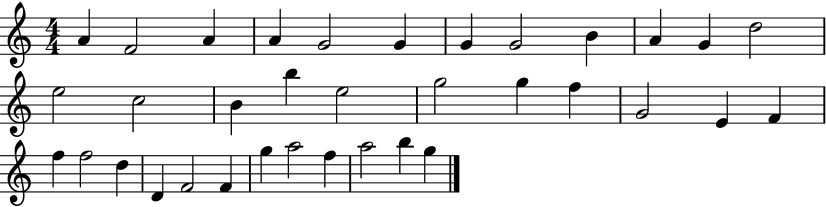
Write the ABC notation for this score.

X:1
T:
M:4/4
L:1/8
K:C
A2 F4 A2 | A2 G4 G2 | G2 G4 B2 | A2 G2 d4 |
e4 c4 | B2 b2 e4 | g4 g2 f2 | G4 E2 F2 |
f2 f4 d2 | D2 F4 F2 | g2 a4 f2 | a4 b2 g2 |]